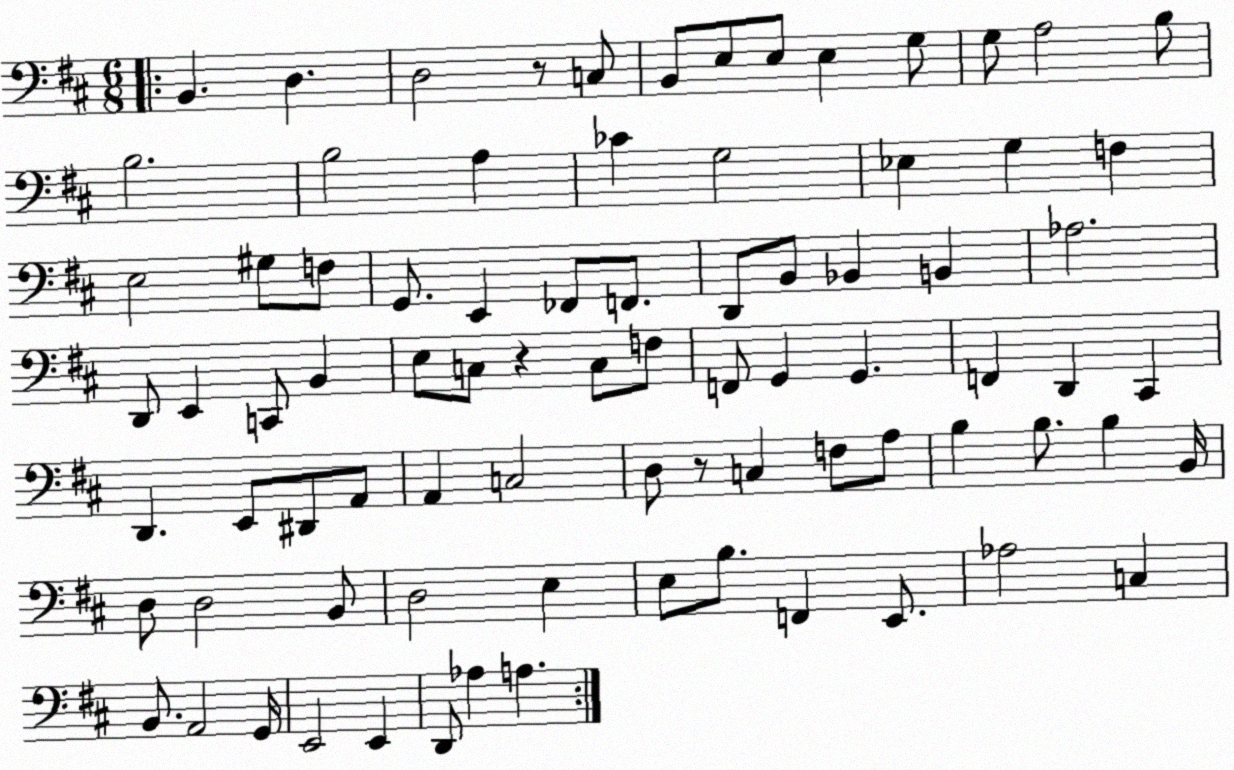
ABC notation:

X:1
T:
M:6/8
L:1/8
K:D clef=bass
|: B,,3 D,3 | D,4 z =C, | B,, E, E, E,2 G, | G, A,4 B, |
B,6 | B,4 A,2 | _C2 G,4 | _E,2 G,2 =F,2 |
E,4 ^G, =F, | G,,3/2 E,,2 _F,, =F,,3/2 | D,, B,, _B,,2 =B,,2 | _A,6 |
D,, E,,2 =C,, B,,2 | E, =C, z2 =C, =F, | =F,, G,,2 G,,3 | =F,,2 D,,2 C,,2 |
D,,3 E,, ^D,, A,, | A,,2 =C,4 | D, z =C,2 =F, A, | B,2 B,3/2 B,2 B,,/2 |
D, D,4 B,, | D,4 E,2 | E, B,3/2 =F,,2 E,,3/2 | _A,4 =C,2 |
B,,3/2 A,,4 G,,/2 | E,,4 E,,2 | D,, _A,2 =A,3 :|